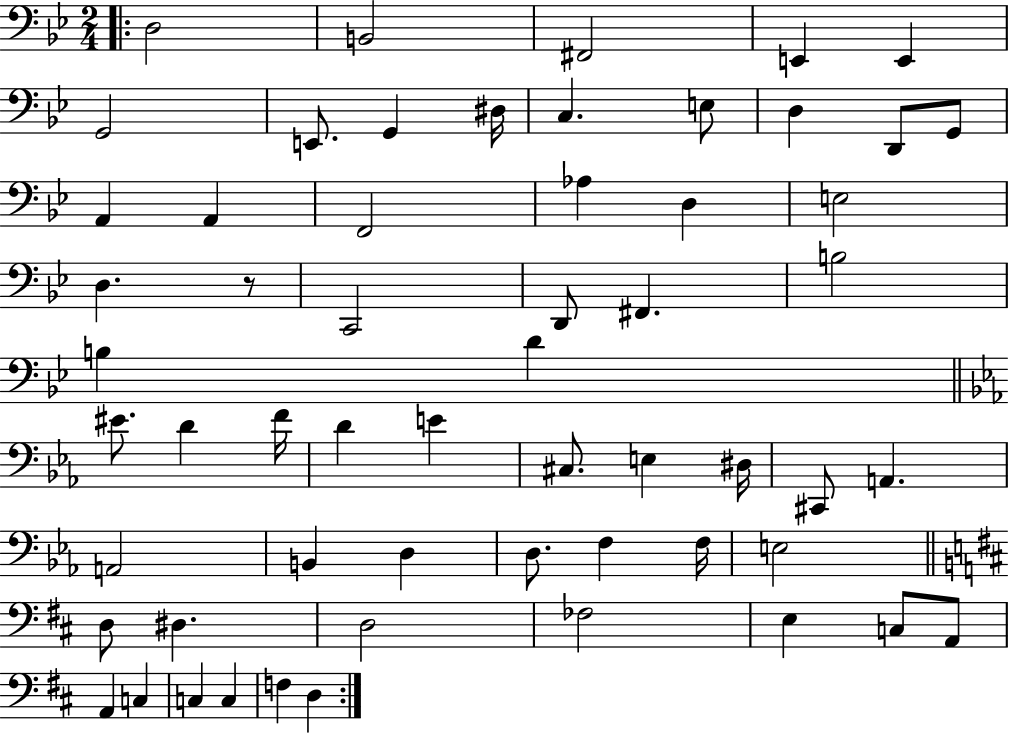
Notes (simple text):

D3/h B2/h F#2/h E2/q E2/q G2/h E2/e. G2/q D#3/s C3/q. E3/e D3/q D2/e G2/e A2/q A2/q F2/h Ab3/q D3/q E3/h D3/q. R/e C2/h D2/e F#2/q. B3/h B3/q D4/q E#4/e. D4/q F4/s D4/q E4/q C#3/e. E3/q D#3/s C#2/e A2/q. A2/h B2/q D3/q D3/e. F3/q F3/s E3/h D3/e D#3/q. D3/h Fb3/h E3/q C3/e A2/e A2/q C3/q C3/q C3/q F3/q D3/q